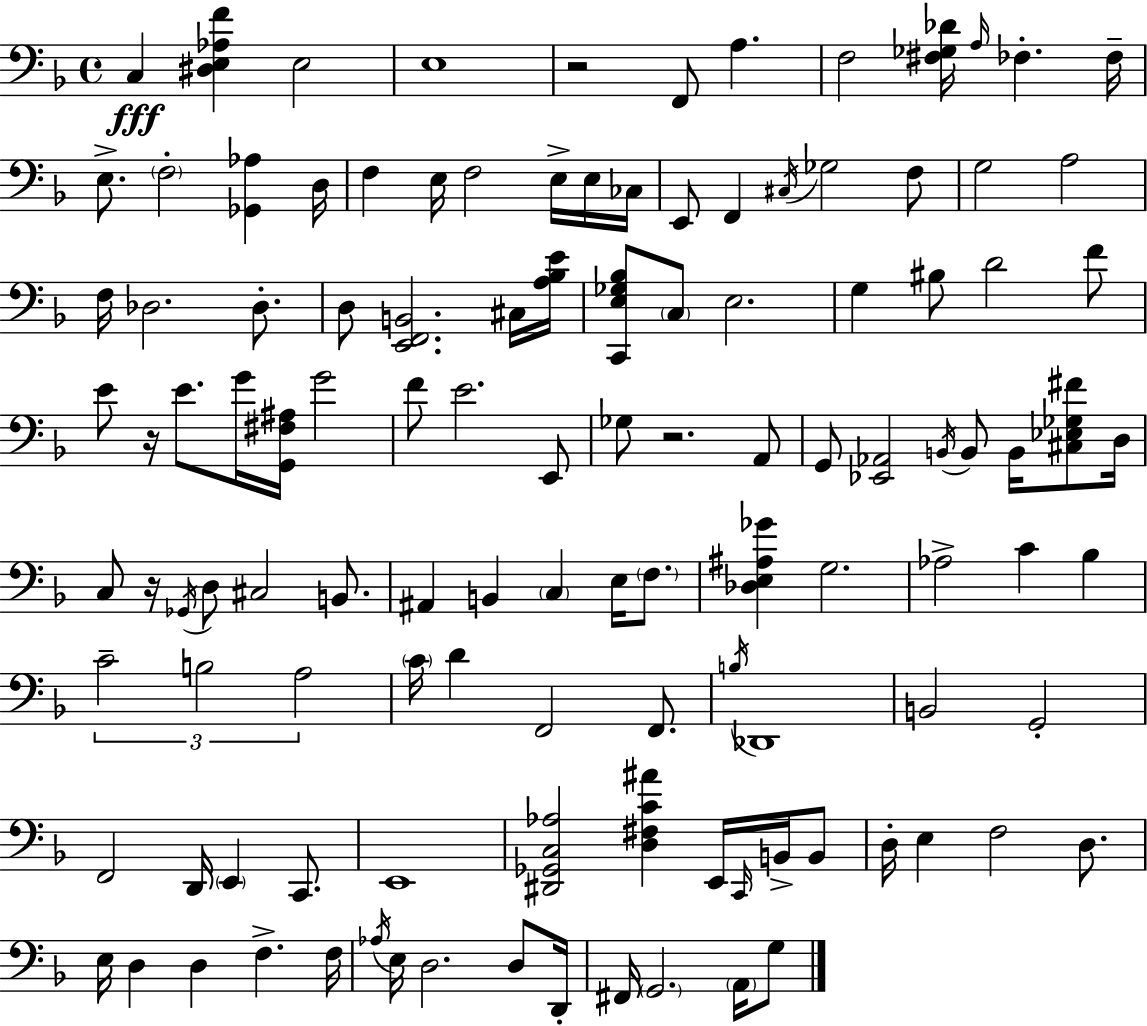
X:1
T:
M:C
L:1/8
K:F clef=bass
!fff!C,2 [^D,E,_A,F]2 E,4 | E,8 | z4 F,, A,3 | F,4 [^F,_G,_D]/2 {A,/2} ._F,3 !tenuto!_F,/2 |
!accent!E,3/2 .F,4 [_G,,_A,]2 D,/2 | F,2 E,/2 F,4 !accent!E,/2 E,/2 _C,/2 | E,, F,,2 {/^C,/2} _G,4 F, | G,4 A,4 |
F,/2 _D,6 ._D,3/2 | D, [E,,F,,=B,,]6 ^C,/2 [A,_B,E]/2 | [C,,E,_G,B,] C, E,6 | G,2 ^B, D4 F |
E z/2 E3/2 G/2 [G,,^F,^A,]/2 G4 | F E6 E,, | _G, z6 A,, | G,, [_E,,_A,,]4 {/=B,,/2} =B,, =B,,/2 [^C,_E,_G,^F] D,/2 |
C, z/2 {/_G,,/2} D, ^C,4 =B,,3/2 | ^A,,2 =B,,2 C,2 E,/2 F,3/2 | [_D,E,^A,_G]2 =G,6 | !accent!_A,4 C2 B,2 |
(3!tenuto!C4 =B,4 A,4 | C/2 D2 F,,4 F,,3/2 | {/=B,/2} _D,,8 | =B,,4 .G,,4 |
F,,4 D,,/2 E,,2 C,,3/2 | E,,8 | [^D,,_G,,C,_A,]4 [=D,^F,C^A]2 E,,/2 {C,,/2} !accent!=B,,/2 =B,, | .D,/2 E,2 F,4 D,3/2 |
E,/2 D,2 D,2 !accent!F,3 F,/2 | {/_A,/2} E,/2 D,6 D, .D,,/2 | ^F,,/2 G,,6 A,,/2 G, |]